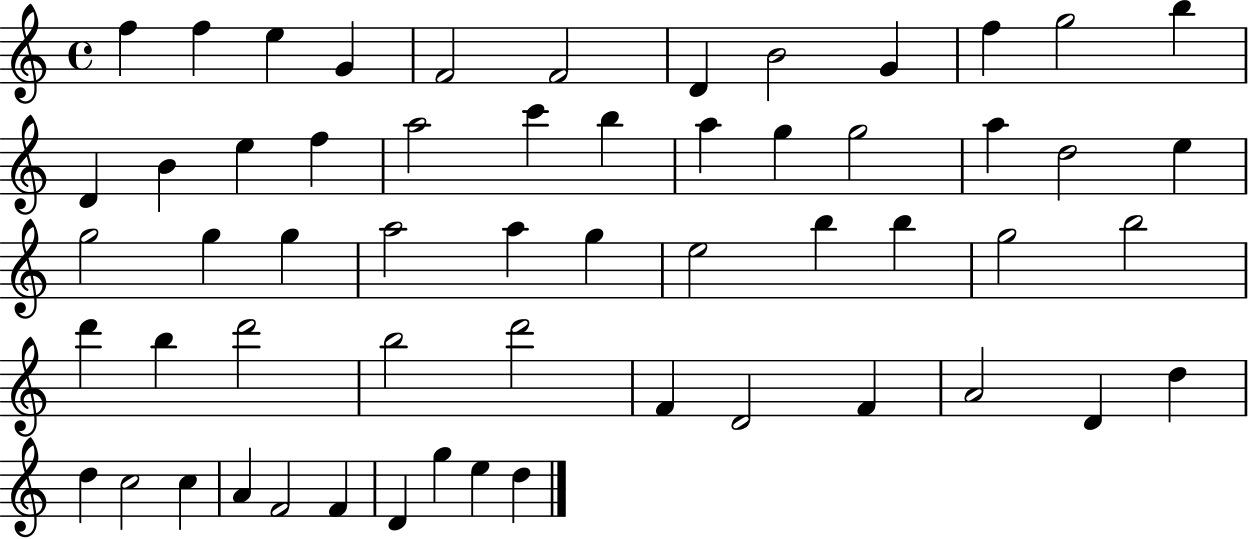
F5/q F5/q E5/q G4/q F4/h F4/h D4/q B4/h G4/q F5/q G5/h B5/q D4/q B4/q E5/q F5/q A5/h C6/q B5/q A5/q G5/q G5/h A5/q D5/h E5/q G5/h G5/q G5/q A5/h A5/q G5/q E5/h B5/q B5/q G5/h B5/h D6/q B5/q D6/h B5/h D6/h F4/q D4/h F4/q A4/h D4/q D5/q D5/q C5/h C5/q A4/q F4/h F4/q D4/q G5/q E5/q D5/q